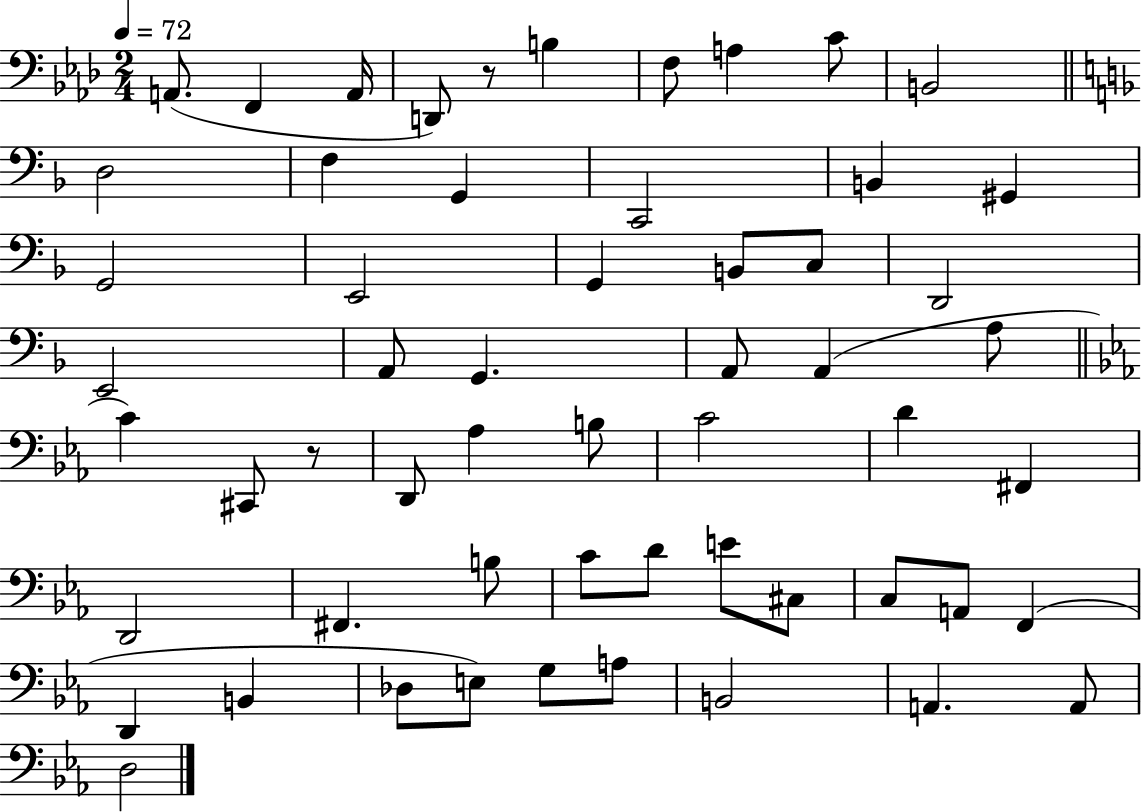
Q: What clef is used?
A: bass